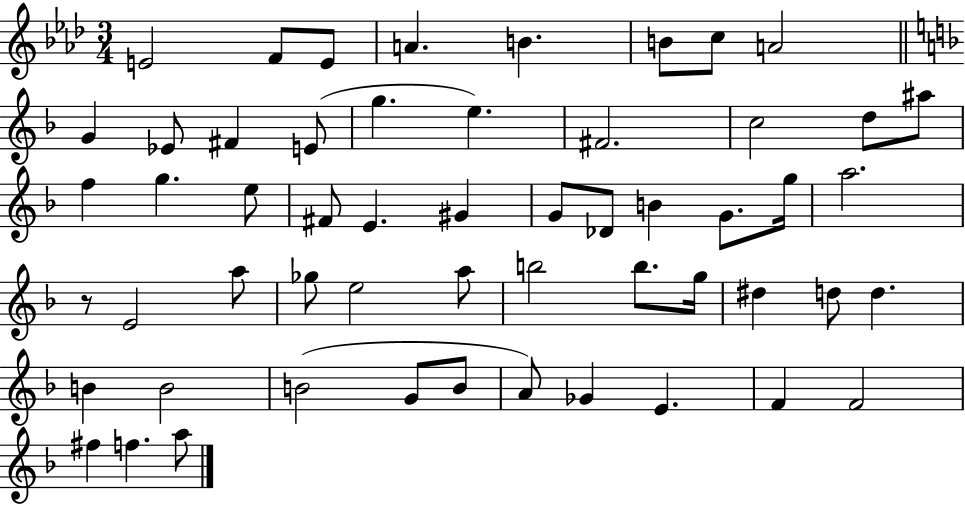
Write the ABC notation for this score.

X:1
T:
M:3/4
L:1/8
K:Ab
=E4 F =E | =A3 =B3 | =B c =A4 ||
K:F
G2 _E ^F2 (=E | g3 e3) | ^F6 | c4 d ^a |
f2 g3 e | ^F E3 ^G2 | G _D =B2 G3/2 g/2 | a6 |
z E4 a | _g e4 a | =b4 =b3/2 g/2 | ^d2 =d =d3 |
=B2 =B4 | (=B4 G =B | A) _G2 E3 | F2 F4 |
^f2 =f3 a |]